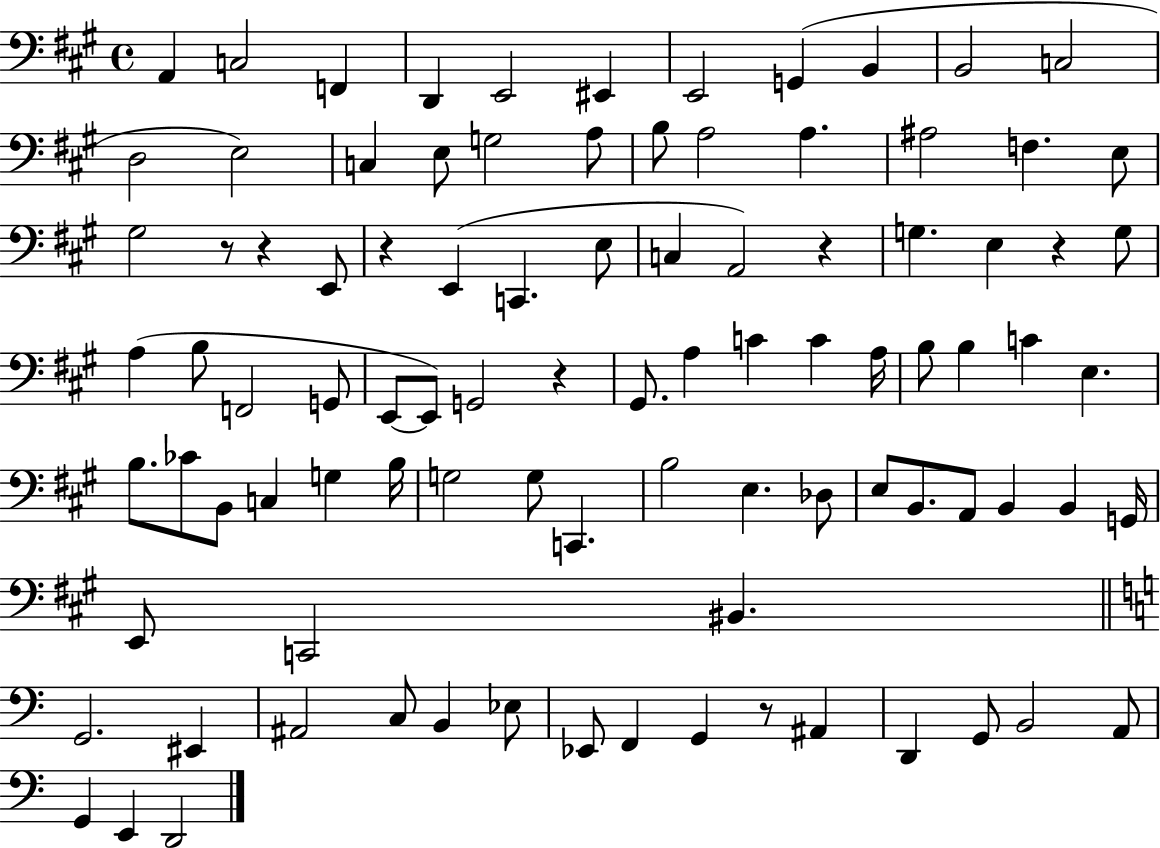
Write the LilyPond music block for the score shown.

{
  \clef bass
  \time 4/4
  \defaultTimeSignature
  \key a \major
  a,4 c2 f,4 | d,4 e,2 eis,4 | e,2 g,4( b,4 | b,2 c2 | \break d2 e2) | c4 e8 g2 a8 | b8 a2 a4. | ais2 f4. e8 | \break gis2 r8 r4 e,8 | r4 e,4( c,4. e8 | c4 a,2) r4 | g4. e4 r4 g8 | \break a4( b8 f,2 g,8 | e,8~ e,8) g,2 r4 | gis,8. a4 c'4 c'4 a16 | b8 b4 c'4 e4. | \break b8. ces'8 b,8 c4 g4 b16 | g2 g8 c,4. | b2 e4. des8 | e8 b,8. a,8 b,4 b,4 g,16 | \break e,8 c,2 bis,4. | \bar "||" \break \key a \minor g,2. eis,4 | ais,2 c8 b,4 ees8 | ees,8 f,4 g,4 r8 ais,4 | d,4 g,8 b,2 a,8 | \break g,4 e,4 d,2 | \bar "|."
}